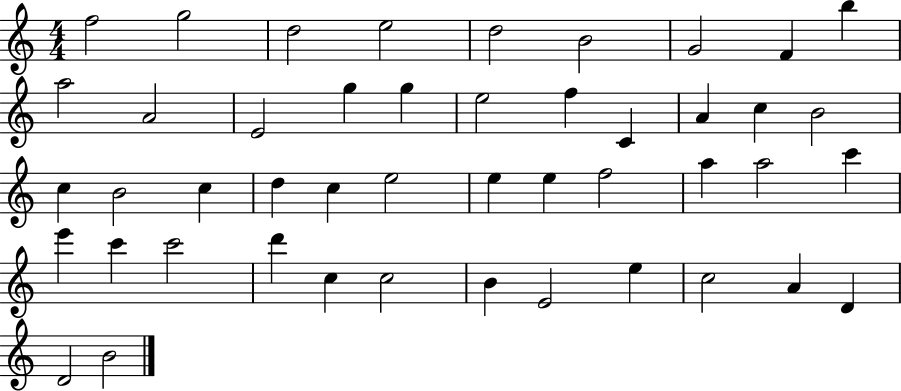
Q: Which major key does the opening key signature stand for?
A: C major